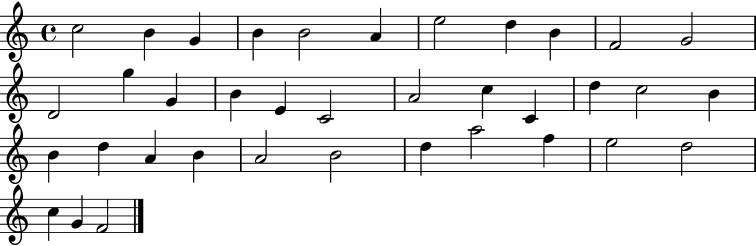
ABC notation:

X:1
T:
M:C
L:1/8
K:C
c4 B2 G2 | B2 B4 A2 | e4 d2 B2 | F4 G4 |
D4 g2 G2 | B2 E2 C4 | A4 c2 C2 | d2 c4 B2 |
B2 d2 A2 B2 | A4 B4 | d2 a4 f2 | e4 d4 |
c2 G2 F4 |]